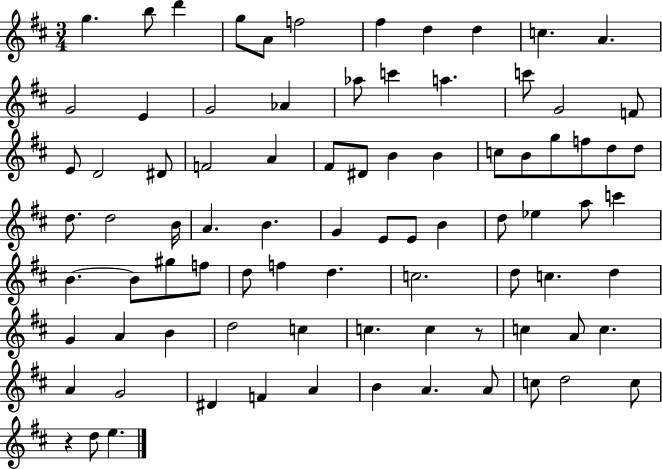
G5/q. B5/e D6/q G5/e A4/e F5/h F#5/q D5/q D5/q C5/q. A4/q. G4/h E4/q G4/h Ab4/q Ab5/e C6/q A5/q. C6/e G4/h F4/e E4/e D4/h D#4/e F4/h A4/q F#4/e D#4/e B4/q B4/q C5/e B4/e G5/e F5/e D5/e D5/e D5/e. D5/h B4/s A4/q. B4/q. G4/q E4/e E4/e B4/q D5/e Eb5/q A5/e C6/q B4/q. B4/e G#5/e F5/e D5/e F5/q D5/q. C5/h. D5/e C5/q. D5/q G4/q A4/q B4/q D5/h C5/q C5/q. C5/q R/e C5/q A4/e C5/q. A4/q G4/h D#4/q F4/q A4/q B4/q A4/q. A4/e C5/e D5/h C5/e R/q D5/e E5/q.